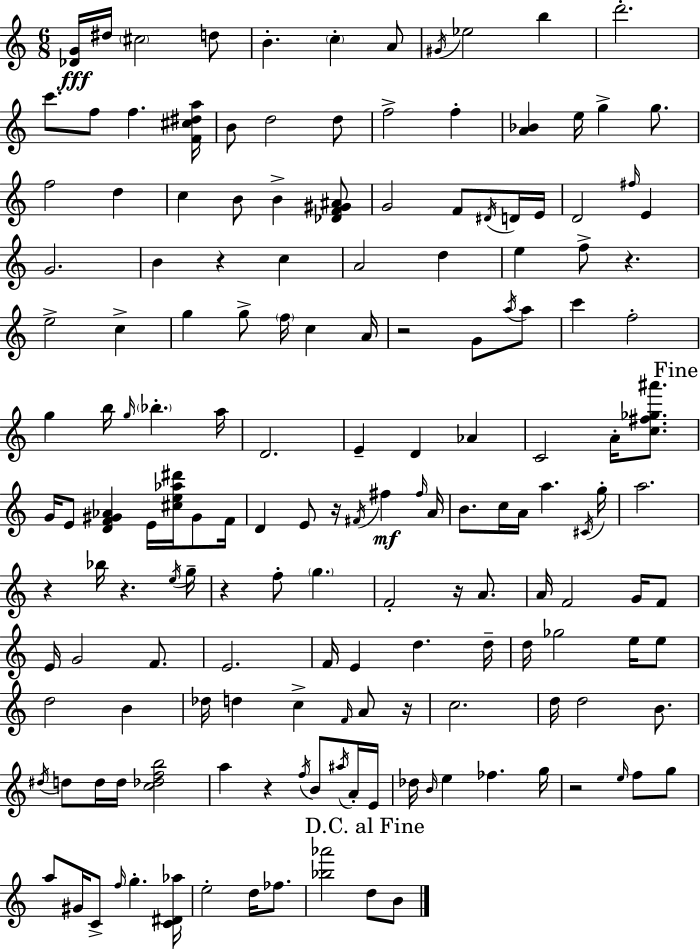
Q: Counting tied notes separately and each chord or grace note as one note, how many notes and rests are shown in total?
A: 165